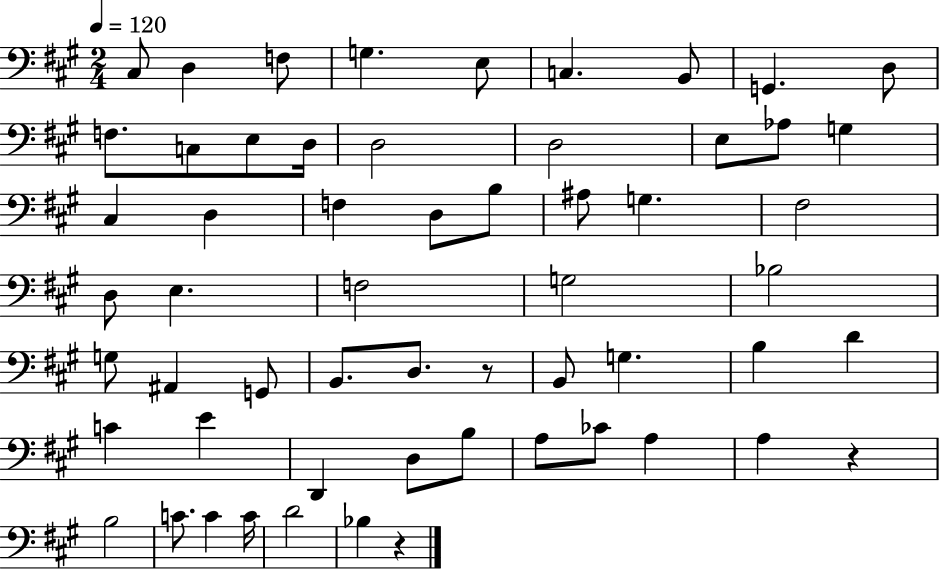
C#3/e D3/q F3/e G3/q. E3/e C3/q. B2/e G2/q. D3/e F3/e. C3/e E3/e D3/s D3/h D3/h E3/e Ab3/e G3/q C#3/q D3/q F3/q D3/e B3/e A#3/e G3/q. F#3/h D3/e E3/q. F3/h G3/h Bb3/h G3/e A#2/q G2/e B2/e. D3/e. R/e B2/e G3/q. B3/q D4/q C4/q E4/q D2/q D3/e B3/e A3/e Cb4/e A3/q A3/q R/q B3/h C4/e. C4/q C4/s D4/h Bb3/q R/q